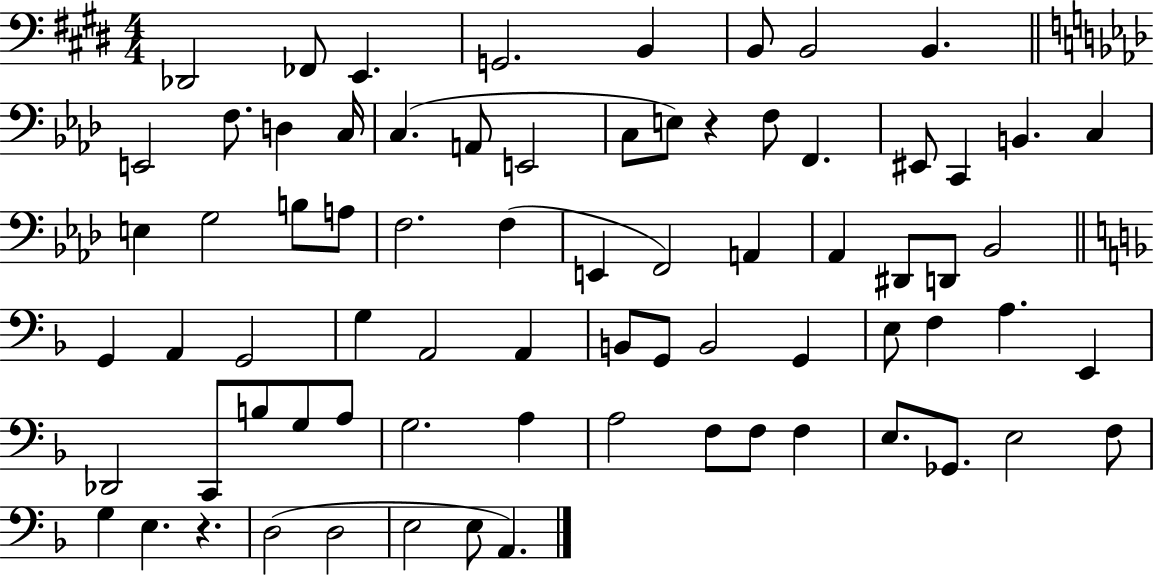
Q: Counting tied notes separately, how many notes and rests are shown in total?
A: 74